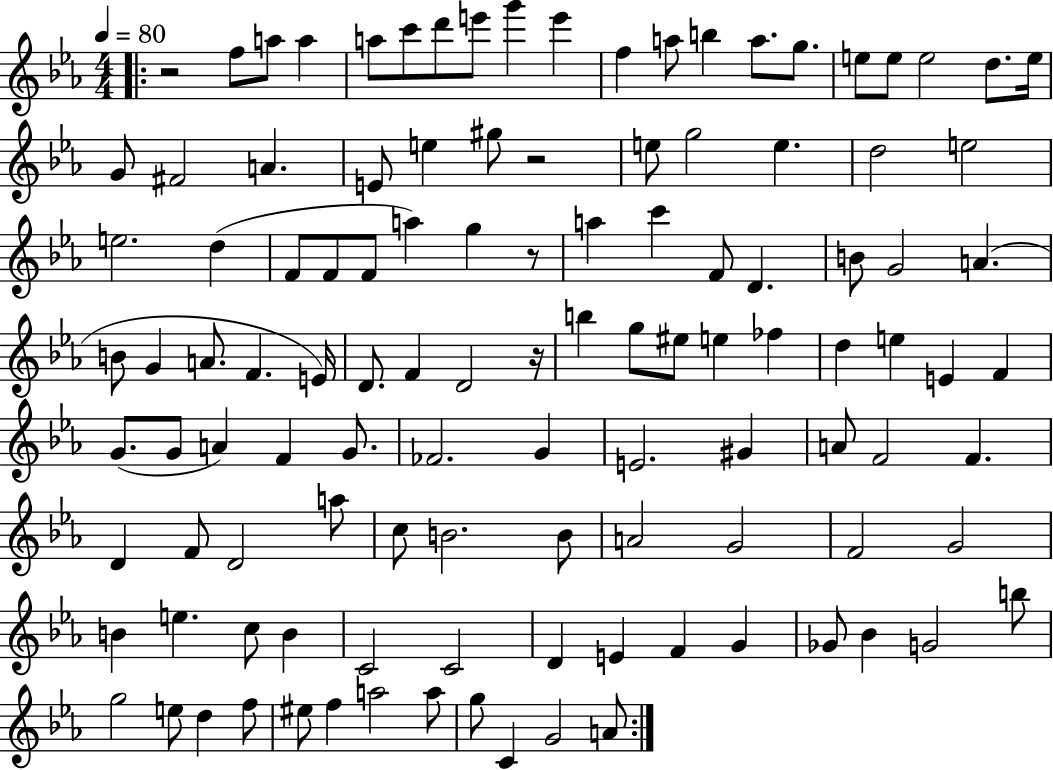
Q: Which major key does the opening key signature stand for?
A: Eb major